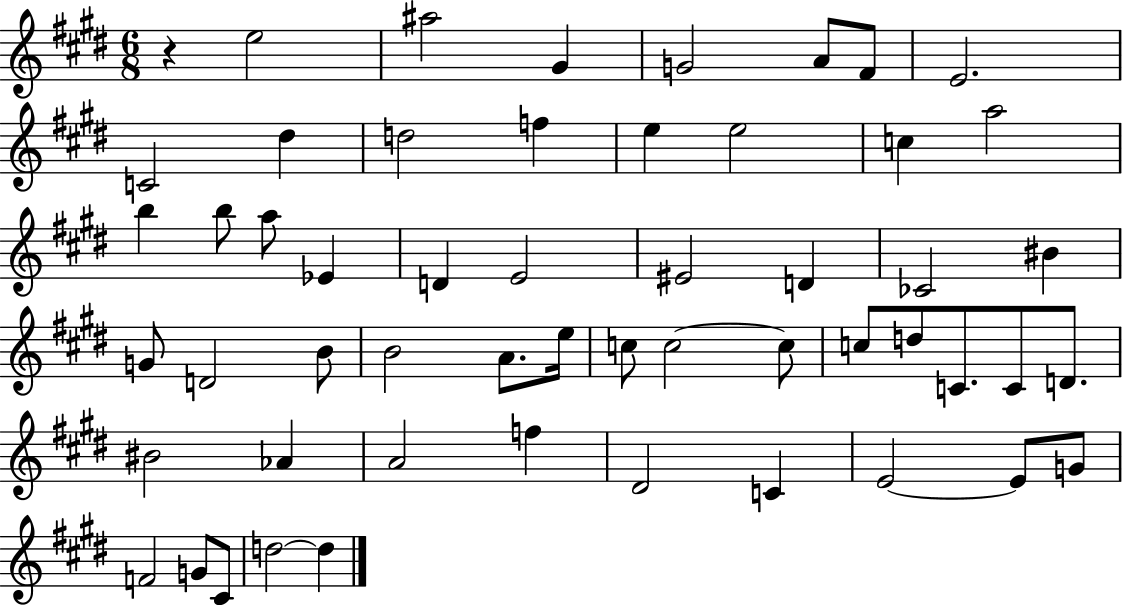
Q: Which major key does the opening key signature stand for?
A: E major